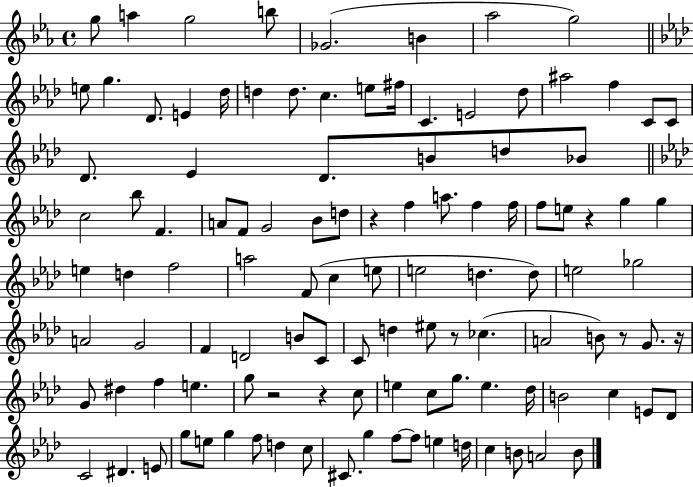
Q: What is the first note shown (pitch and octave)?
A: G5